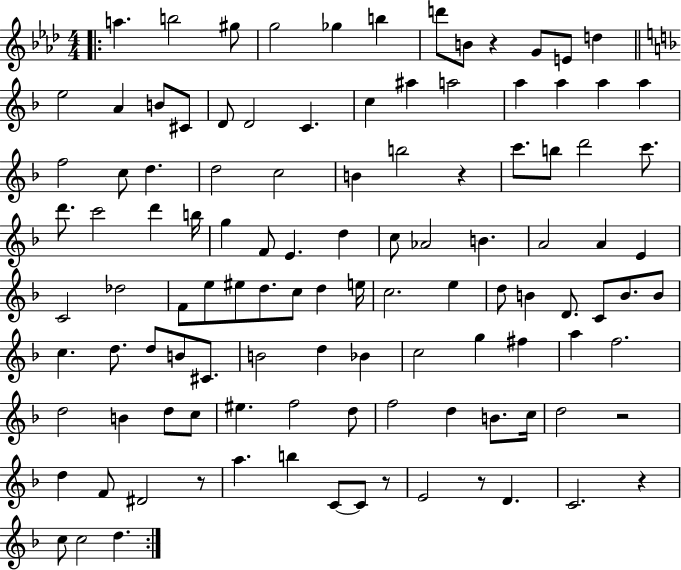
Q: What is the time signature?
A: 4/4